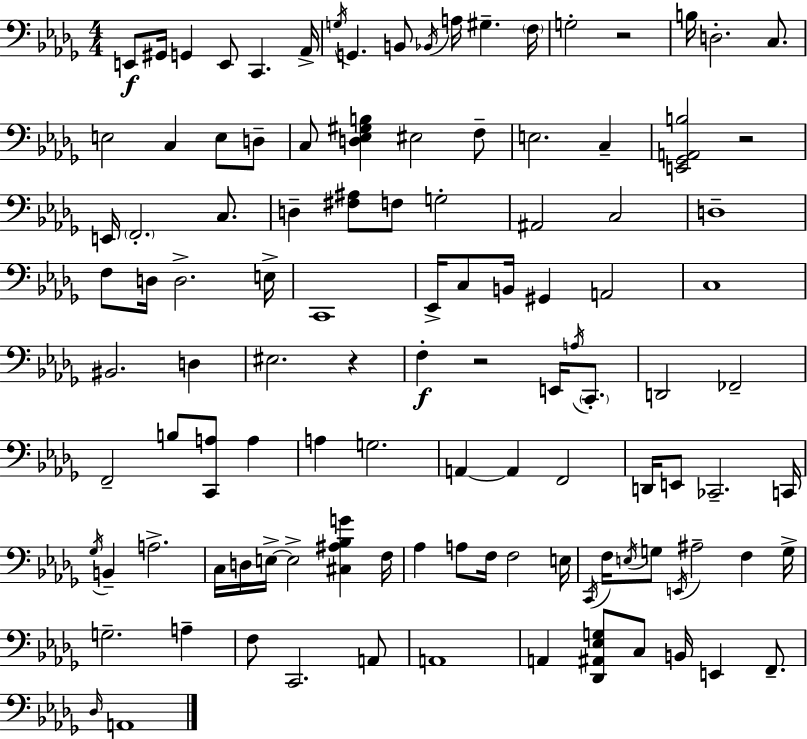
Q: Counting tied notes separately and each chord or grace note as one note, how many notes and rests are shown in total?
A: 111